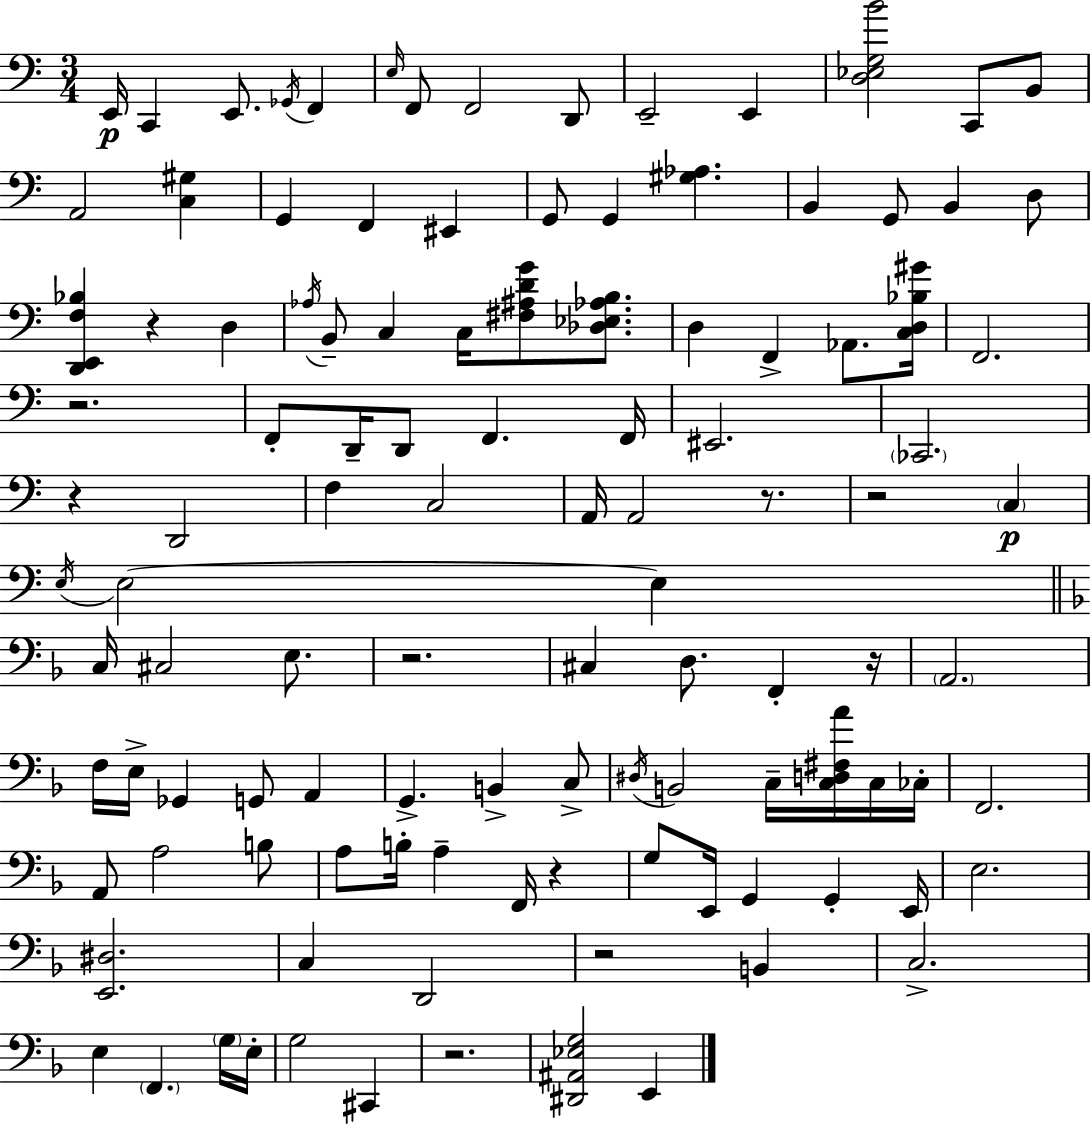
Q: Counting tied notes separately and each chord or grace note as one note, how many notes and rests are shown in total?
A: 113